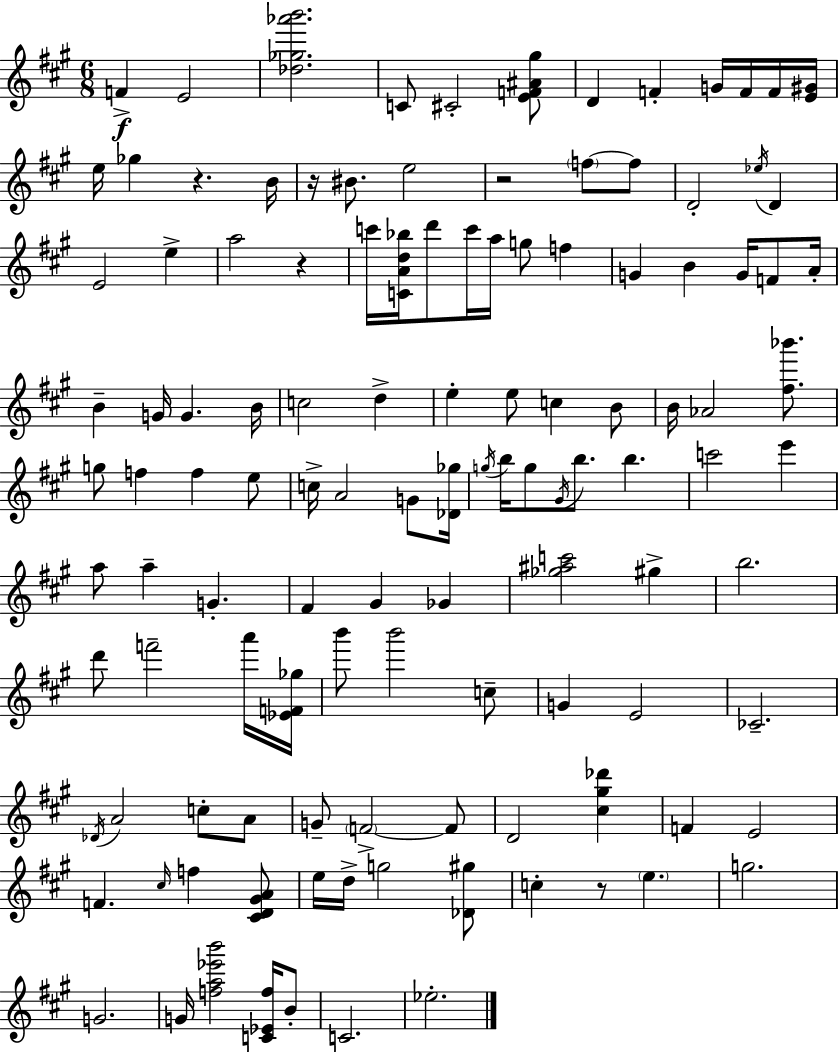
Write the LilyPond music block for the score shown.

{
  \clef treble
  \numericTimeSignature
  \time 6/8
  \key a \major
  f'4->\f e'2 | <des'' ges'' aes''' b'''>2. | c'8 cis'2-. <e' f' ais' gis''>8 | d'4 f'4-. g'16 f'16 f'16 <e' gis'>16 | \break e''16 ges''4 r4. b'16 | r16 bis'8. e''2 | r2 \parenthesize f''8~ f''8 | d'2-. \acciaccatura { ees''16 } d'4 | \break e'2 e''4-> | a''2 r4 | c'''16 <c' a' d'' bes''>16 d'''8 c'''16 a''16 g''8 f''4 | g'4 b'4 g'16 f'8 a'16-. | \break b'4-- g'16 g'4. b'16 | c''2 d''4-> | e''4-. e''8 c''4 b'8 | b'16 aes'2 <fis'' bes'''>8. | \break g''8 f''4 f''4 e''8 | c''16-> a'2 g'8 <des' ges''>16 | \acciaccatura { g''16 } b''16 g''8 \acciaccatura { gis'16 } b''8. b''4. | c'''2 e'''4 | \break a''8 a''4-- g'4.-. | fis'4 gis'4 ges'4 | <ges'' ais'' c'''>2 gis''4-> | b''2. | \break d'''8 f'''2-- a'''16 <ees' f' ges''>16 | b'''8 b'''2 c''8-- | g'4 e'2 | ces'2.-- | \break \acciaccatura { des'16 } a'2 c''8-. a'8 | g'8-- \parenthesize f'2->~ f'8 | d'2 <cis'' gis'' des'''>4 | f'4 e'2 | \break f'4. \grace { cis''16 } f''4 <cis' d' gis' a'>8 | e''16 d''16-> g''2 <des' gis''>8 | c''4-. r8 \parenthesize e''4. | g''2. | \break g'2. | g'16 <f'' a'' ees''' b'''>2 <c' ees' f''>16 b'8-. | c'2. | ees''2.-. | \break \bar "|."
}